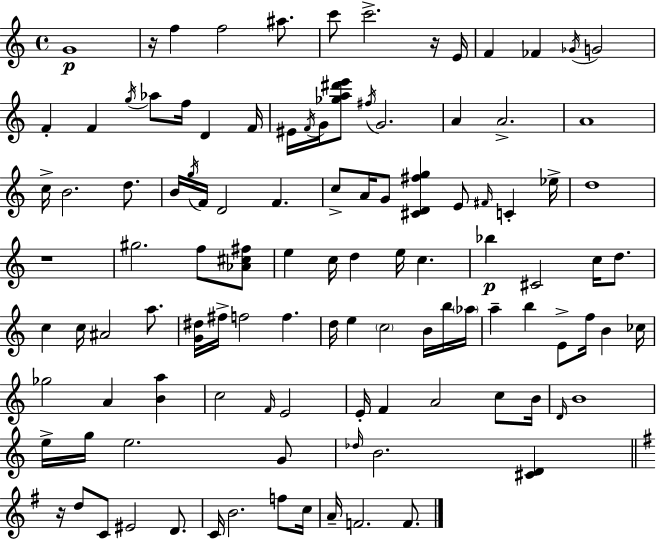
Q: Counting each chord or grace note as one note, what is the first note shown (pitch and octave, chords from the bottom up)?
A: G4